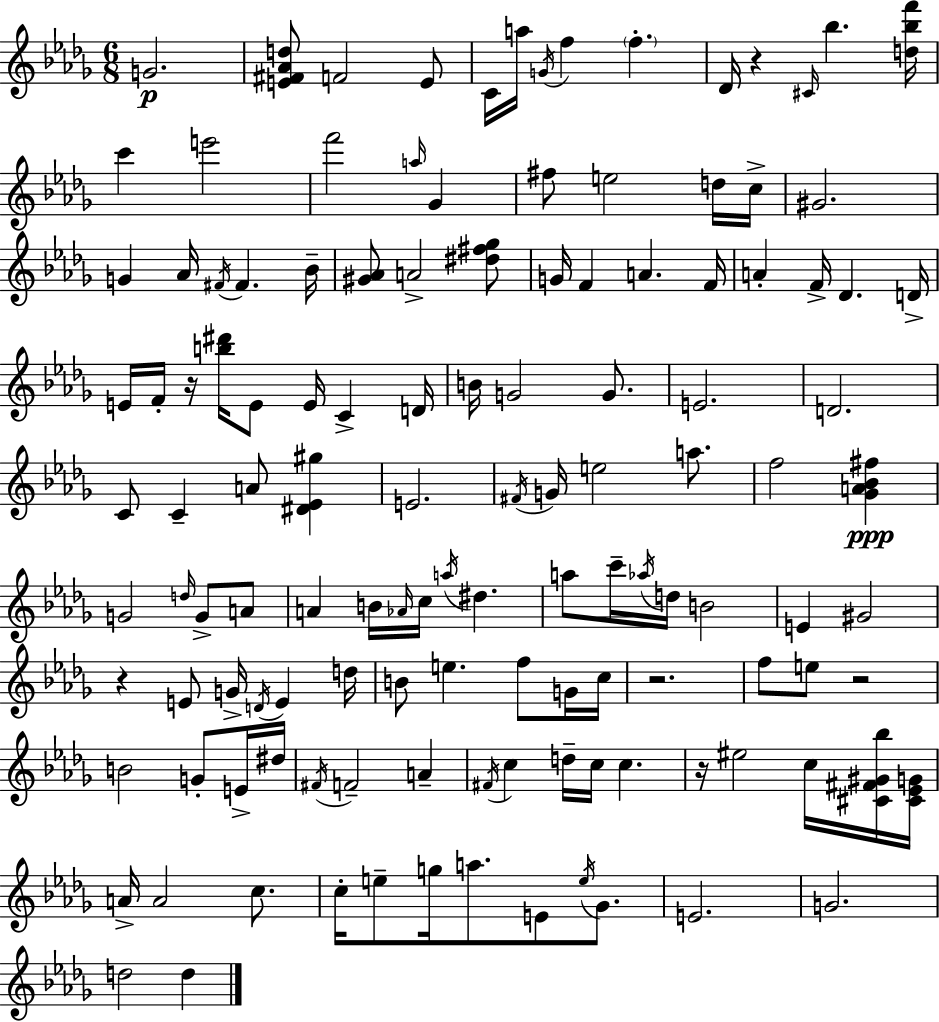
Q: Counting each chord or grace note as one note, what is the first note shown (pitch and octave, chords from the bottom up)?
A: G4